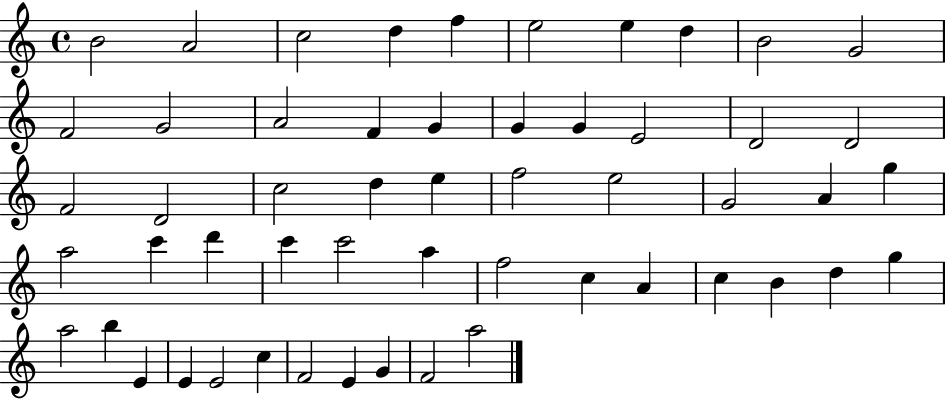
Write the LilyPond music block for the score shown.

{
  \clef treble
  \time 4/4
  \defaultTimeSignature
  \key c \major
  b'2 a'2 | c''2 d''4 f''4 | e''2 e''4 d''4 | b'2 g'2 | \break f'2 g'2 | a'2 f'4 g'4 | g'4 g'4 e'2 | d'2 d'2 | \break f'2 d'2 | c''2 d''4 e''4 | f''2 e''2 | g'2 a'4 g''4 | \break a''2 c'''4 d'''4 | c'''4 c'''2 a''4 | f''2 c''4 a'4 | c''4 b'4 d''4 g''4 | \break a''2 b''4 e'4 | e'4 e'2 c''4 | f'2 e'4 g'4 | f'2 a''2 | \break \bar "|."
}